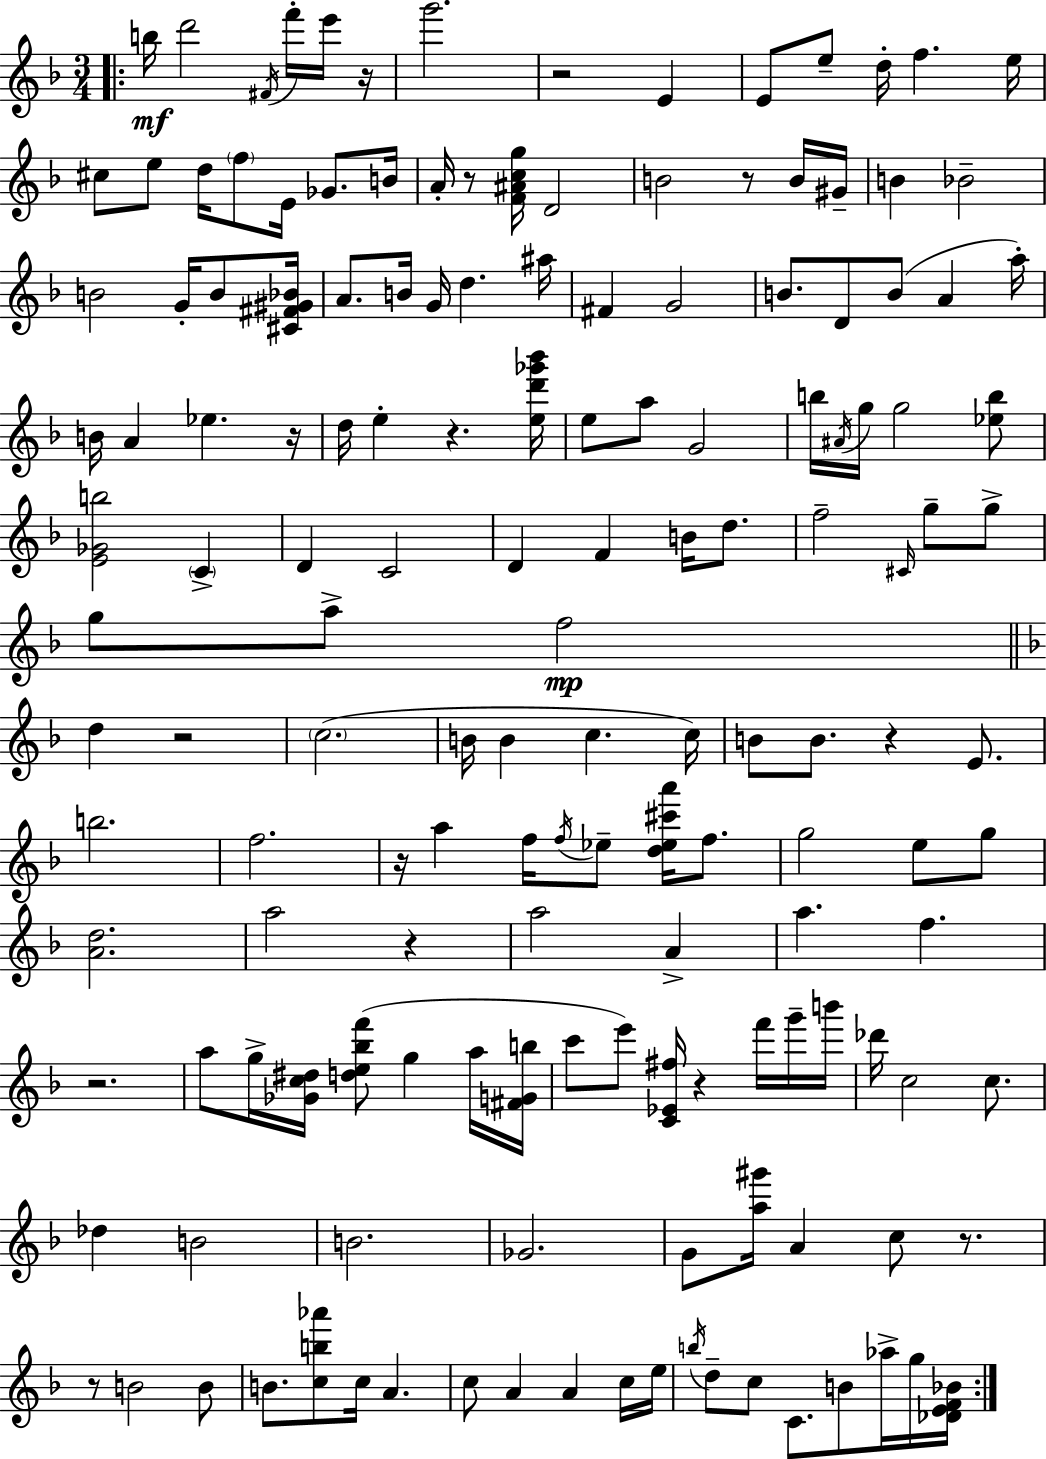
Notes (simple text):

B5/s D6/h {F#4/s} F6/s E6/s R/s G6/h. R/h E4/q E4/e E5/e D5/s F5/q. E5/s C#5/e E5/e D5/s F5/e E4/s Gb4/e. B4/s A4/s R/e [F4,A#4,C5,G5]/s D4/h B4/h R/e B4/s G#4/s B4/q Bb4/h B4/h G4/s B4/e [C#4,F#4,G#4,Bb4]/s A4/e. B4/s G4/s D5/q. A#5/s F#4/q G4/h B4/e. D4/e B4/e A4/q A5/s B4/s A4/q Eb5/q. R/s D5/s E5/q R/q. [E5,D6,Gb6,Bb6]/s E5/e A5/e G4/h B5/s {A#4/s} G5/s G5/h [Eb5,B5]/e [E4,Gb4,B5]/h C4/q D4/q C4/h D4/q F4/q B4/s D5/e. F5/h {C#4/s} G5/e G5/e G5/e A5/e F5/h D5/q R/h C5/h. B4/s B4/q C5/q. C5/s B4/e B4/e. R/q E4/e. B5/h. F5/h. R/s A5/q F5/s {F5/s} Eb5/e [D5,Eb5,C#6,A6]/s F5/e. G5/h E5/e G5/e [A4,D5]/h. A5/h R/q A5/h A4/q A5/q. F5/q. R/h. A5/e G5/s [Gb4,C5,D#5]/s [D5,E5,Bb5,F6]/e G5/q A5/s [F#4,G4,B5]/s C6/e E6/e [C4,Eb4,F#5]/s R/q F6/s G6/s B6/s Db6/s C5/h C5/e. Db5/q B4/h B4/h. Gb4/h. G4/e [A5,G#6]/s A4/q C5/e R/e. R/e B4/h B4/e B4/e. [C5,B5,Ab6]/e C5/s A4/q. C5/e A4/q A4/q C5/s E5/s {B5/s} D5/e C5/e C4/e. B4/e Ab5/s G5/s [Db4,E4,F4,Bb4]/s